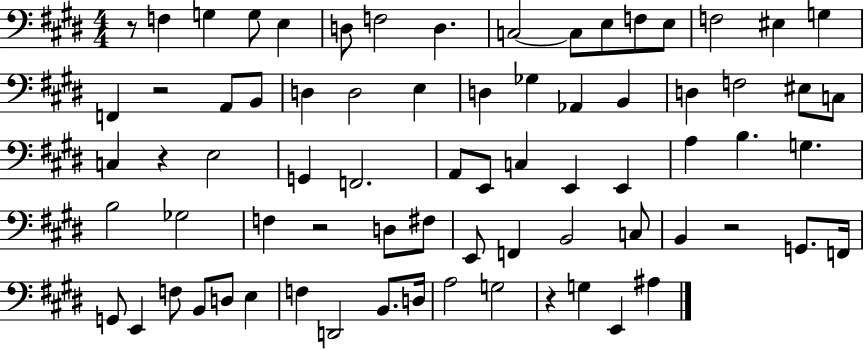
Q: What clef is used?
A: bass